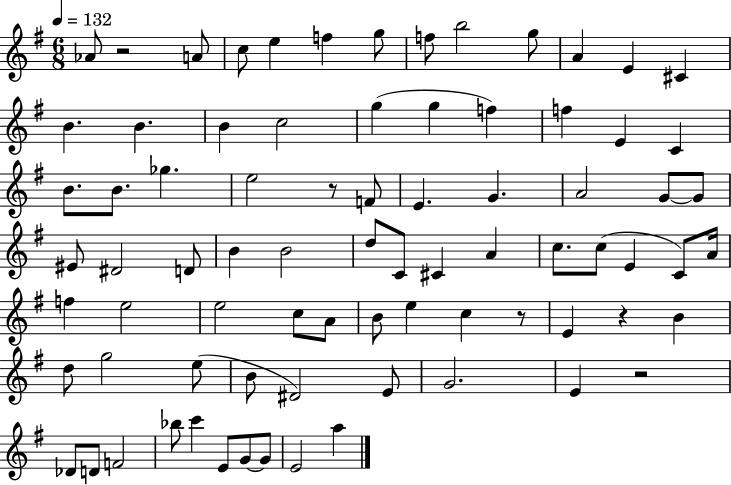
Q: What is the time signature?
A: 6/8